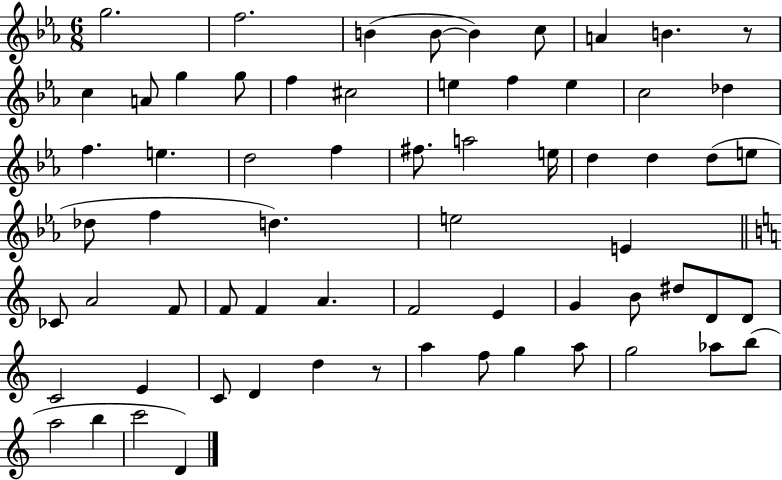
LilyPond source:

{
  \clef treble
  \numericTimeSignature
  \time 6/8
  \key ees \major
  g''2. | f''2. | b'4( b'8~ b'4) c''8 | a'4 b'4. r8 | \break c''4 a'8 g''4 g''8 | f''4 cis''2 | e''4 f''4 e''4 | c''2 des''4 | \break f''4. e''4. | d''2 f''4 | fis''8. a''2 e''16 | d''4 d''4 d''8( e''8 | \break des''8 f''4 d''4.) | e''2 e'4 | \bar "||" \break \key a \minor ces'8 a'2 f'8 | f'8 f'4 a'4. | f'2 e'4 | g'4 b'8 dis''8 d'8 d'8 | \break c'2 e'4 | c'8 d'4 d''4 r8 | a''4 f''8 g''4 a''8 | g''2 aes''8 b''8( | \break a''2 b''4 | c'''2 d'4) | \bar "|."
}